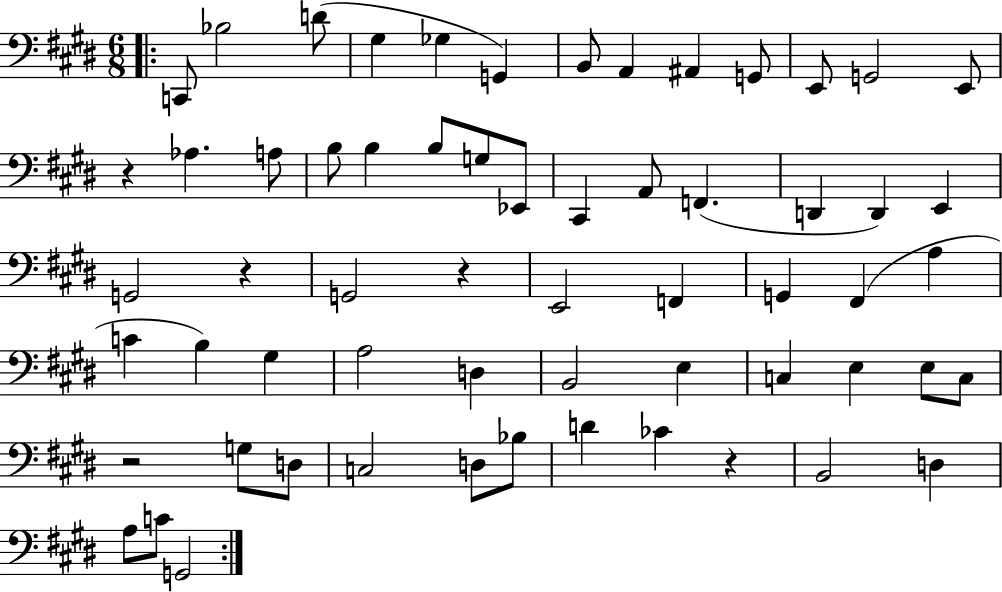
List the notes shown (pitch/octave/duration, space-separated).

C2/e Bb3/h D4/e G#3/q Gb3/q G2/q B2/e A2/q A#2/q G2/e E2/e G2/h E2/e R/q Ab3/q. A3/e B3/e B3/q B3/e G3/e Eb2/e C#2/q A2/e F2/q. D2/q D2/q E2/q G2/h R/q G2/h R/q E2/h F2/q G2/q F#2/q A3/q C4/q B3/q G#3/q A3/h D3/q B2/h E3/q C3/q E3/q E3/e C3/e R/h G3/e D3/e C3/h D3/e Bb3/e D4/q Cb4/q R/q B2/h D3/q A3/e C4/e G2/h